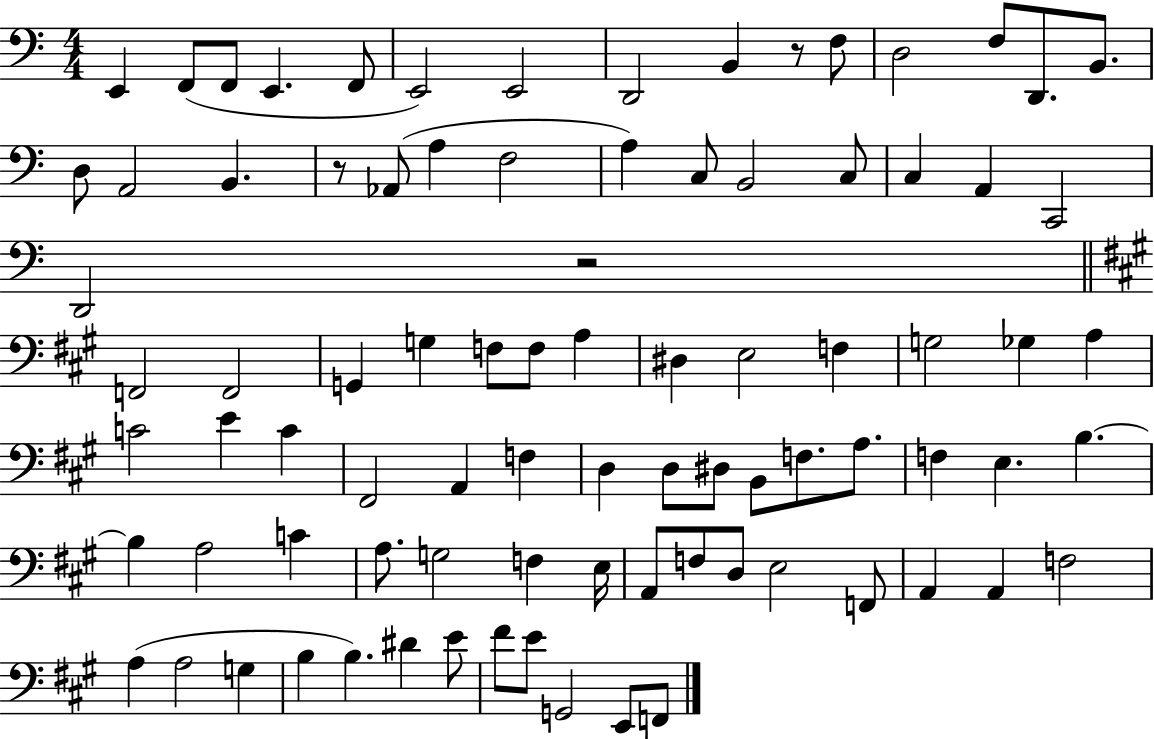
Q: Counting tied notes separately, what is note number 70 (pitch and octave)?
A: A2